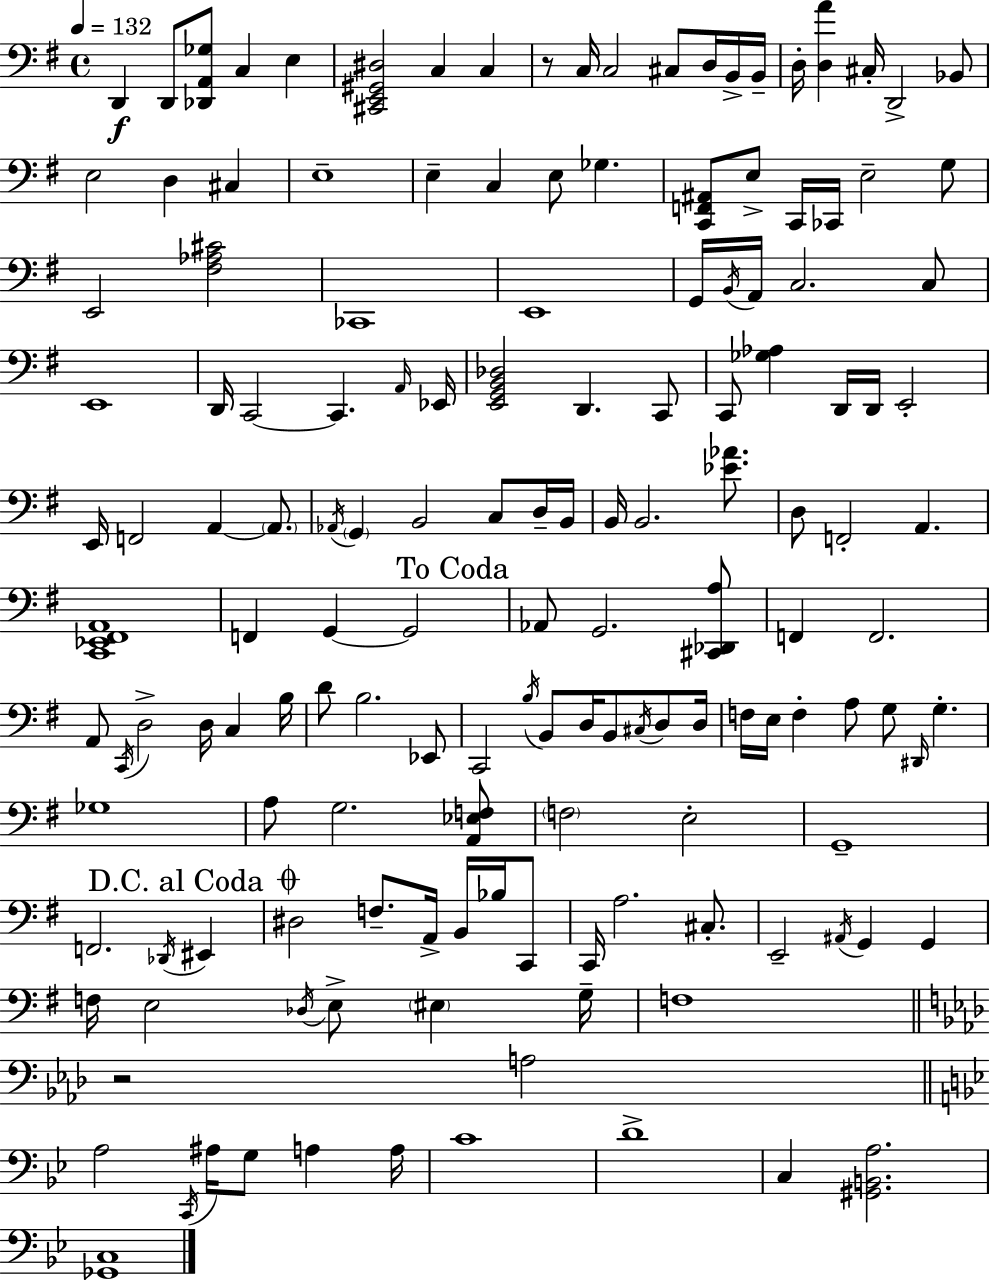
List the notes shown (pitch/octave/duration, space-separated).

D2/q D2/e [Db2,A2,Gb3]/e C3/q E3/q [C#2,E2,G#2,D#3]/h C3/q C3/q R/e C3/s C3/h C#3/e D3/s B2/s B2/s D3/s [D3,A4]/q C#3/s D2/h Bb2/e E3/h D3/q C#3/q E3/w E3/q C3/q E3/e Gb3/q. [C2,F2,A#2]/e E3/e C2/s Cb2/s E3/h G3/e E2/h [F#3,Ab3,C#4]/h Cb2/w E2/w G2/s {B2/s} A2/s C3/h. C3/e E2/w D2/s C2/h C2/q. {A2/s} Eb2/s [E2,G2,B2,Db3]/h D2/q. C2/e C2/e [Gb3,Ab3]/q D2/s D2/s E2/h E2/s F2/h A2/q A2/e. {Ab2/s} G2/q B2/h C3/e D3/s B2/s B2/s B2/h. [Eb4,Ab4]/e. D3/e F2/h A2/q. [C2,Eb2,F#2,A2]/w F2/q G2/q G2/h Ab2/e G2/h. [C#2,Db2,A3]/e F2/q F2/h. A2/e {C2/s} D3/h D3/s C3/q B3/s D4/e B3/h. Eb2/e C2/h {B3/s} B2/e D3/s B2/e {C#3/s} D3/e D3/s F3/s E3/s F3/q A3/e G3/e {D#2/s} G3/q. Gb3/w A3/e G3/h. [A2,Eb3,F3]/e F3/h E3/h G2/w F2/h. {Db2/s} E#2/q D#3/h F3/e. A2/s B2/s Bb3/s C2/e C2/s A3/h. C#3/e. E2/h {A#2/s} G2/q G2/q F3/s E3/h {Db3/s} E3/e E#3/q G3/s F3/w R/h A3/h A3/h {C2/s} A#3/s G3/e A3/q A3/s C4/w D4/w C3/q [G#2,B2,A3]/h. [Gb2,C3]/w